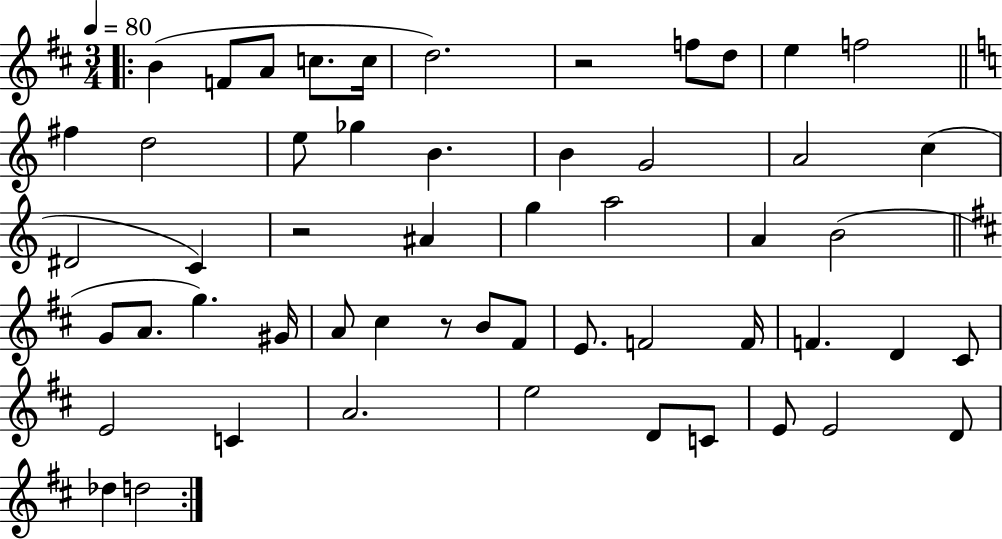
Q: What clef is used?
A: treble